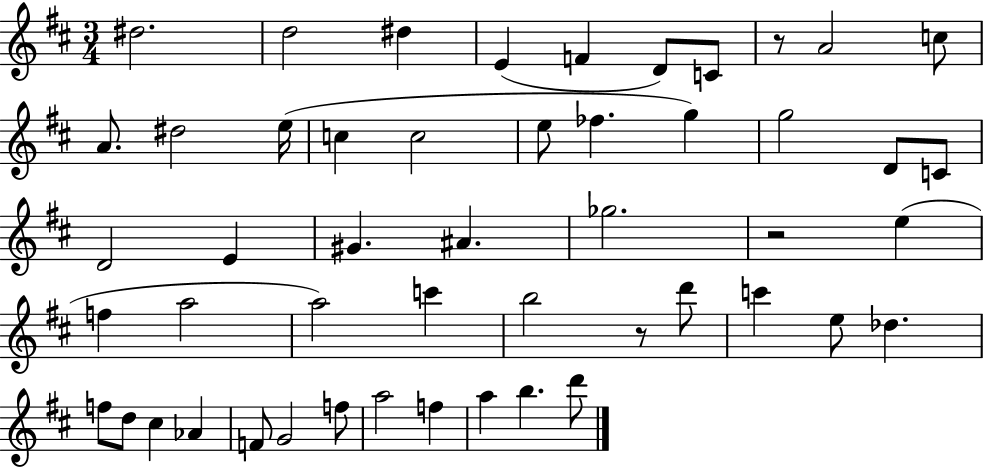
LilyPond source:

{
  \clef treble
  \numericTimeSignature
  \time 3/4
  \key d \major
  dis''2. | d''2 dis''4 | e'4( f'4 d'8) c'8 | r8 a'2 c''8 | \break a'8. dis''2 e''16( | c''4 c''2 | e''8 fes''4. g''4) | g''2 d'8 c'8 | \break d'2 e'4 | gis'4. ais'4. | ges''2. | r2 e''4( | \break f''4 a''2 | a''2) c'''4 | b''2 r8 d'''8 | c'''4 e''8 des''4. | \break f''8 d''8 cis''4 aes'4 | f'8 g'2 f''8 | a''2 f''4 | a''4 b''4. d'''8 | \break \bar "|."
}